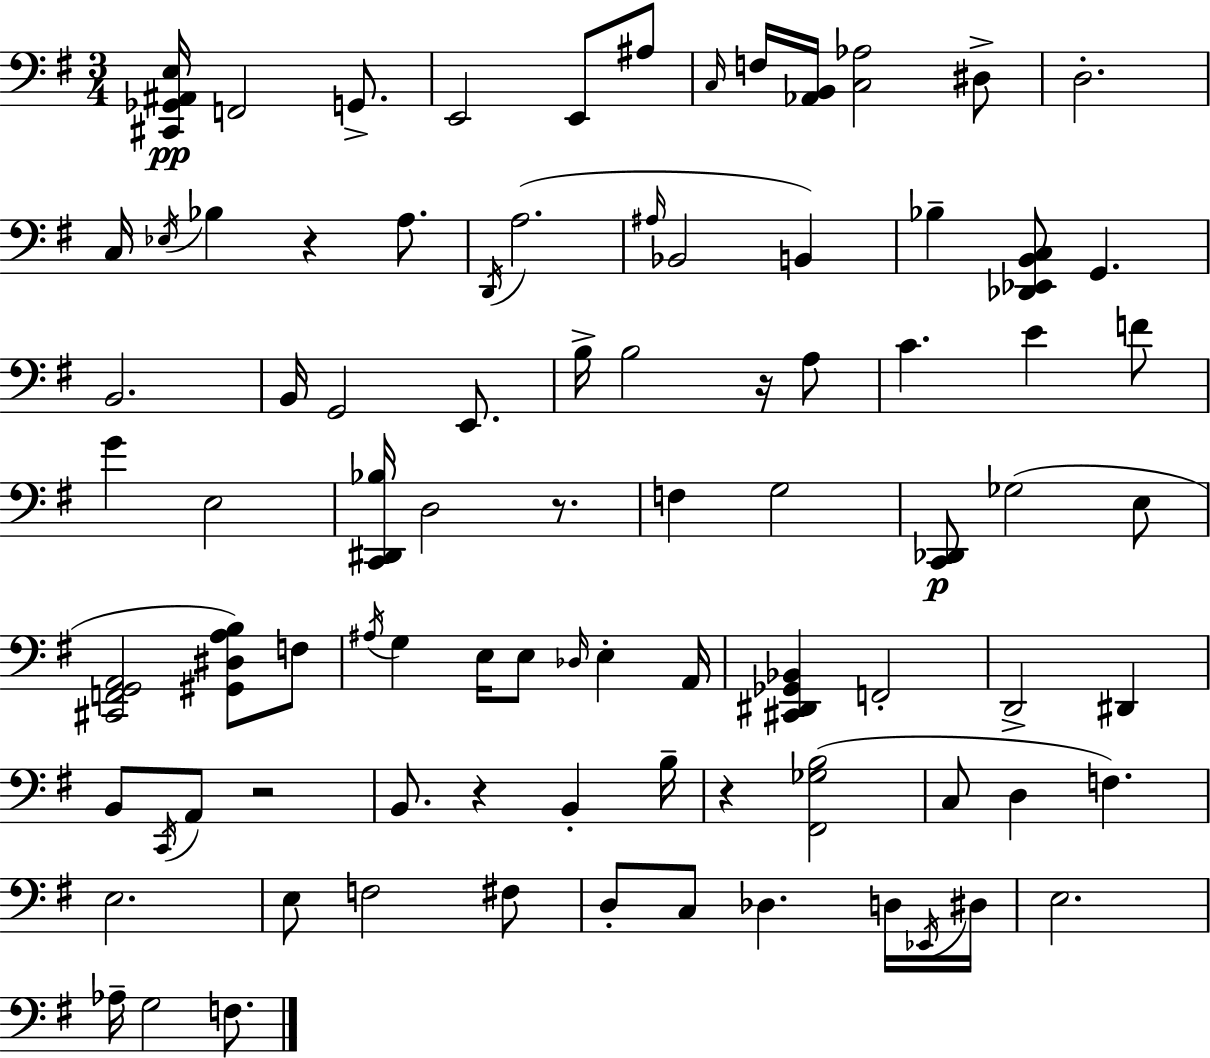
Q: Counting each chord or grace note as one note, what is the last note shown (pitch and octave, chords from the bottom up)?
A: F3